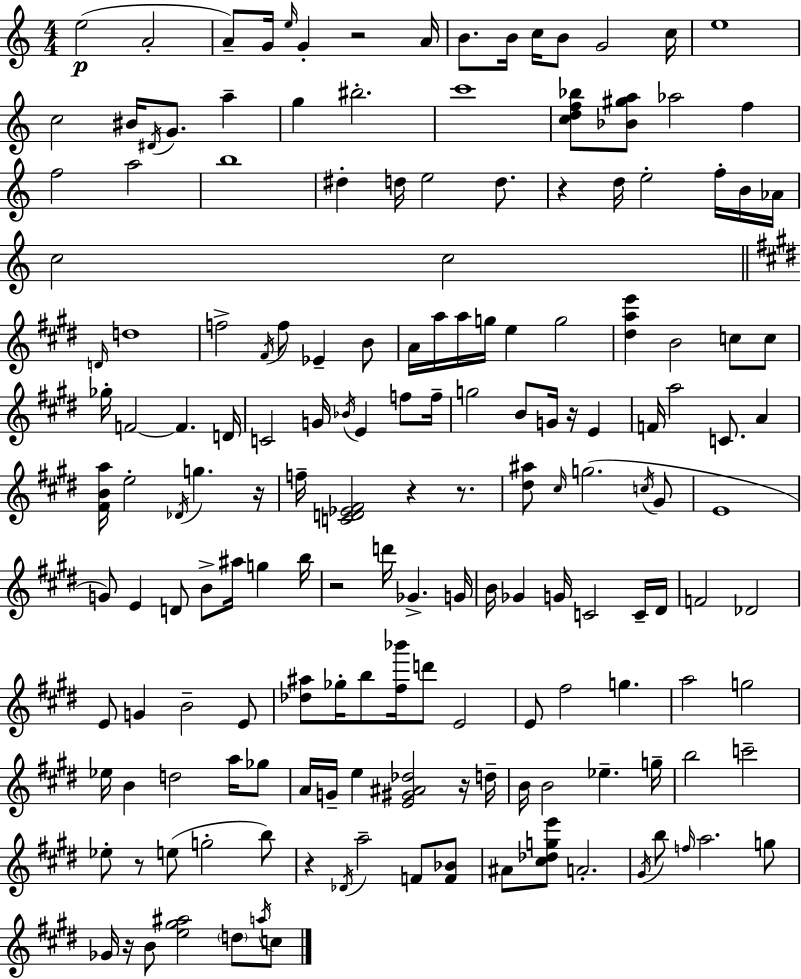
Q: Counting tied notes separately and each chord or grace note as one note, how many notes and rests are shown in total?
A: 169